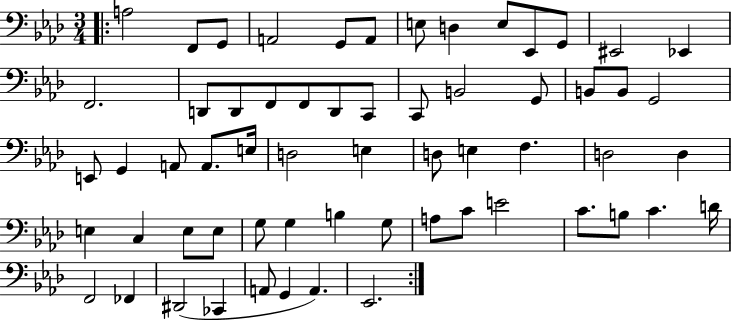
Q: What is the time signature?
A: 3/4